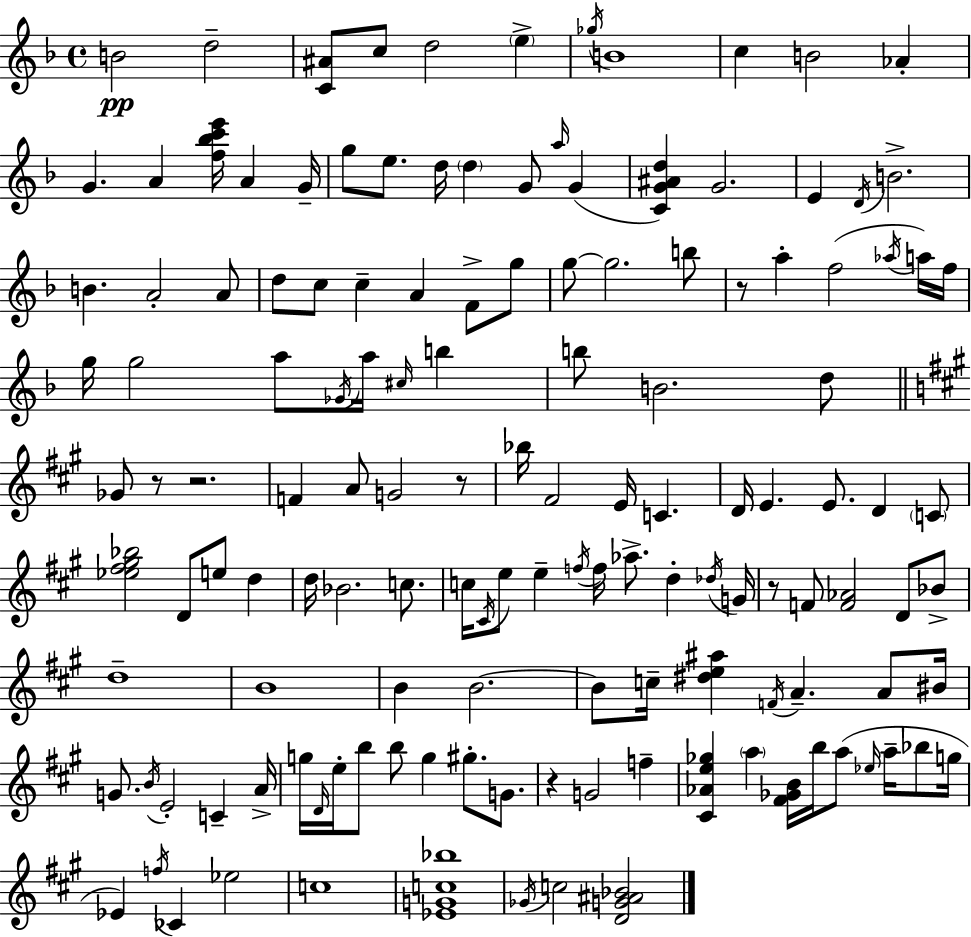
X:1
T:
M:C
L:1/8
K:Dm
!pp!=B4 !tenuto!d4 | [C^A] c d4 !accent!e2 | {/_g/2} =B8 | c2 =B4 ._A2 |
G3 A2 [fbc'e']/2 A2 !tenuto!G/2 | g e3/2 d/2 d2 G {a/2} (G2 | [CG^Ad]2) G6 | E2 {/D/2} !accent!=B6 |
=B3 .A4 A | d c !tenuto!c2 A2 !accent!F g | g- g6 =b | z .a2 (f4 {/_a/2} =a/2) f/2 |
g/2 g4 a {/_G/2} a/2 {^c/2} =b2 | =b =B6 d ||
K:A
_G z z6 | =F2 A =G4 z | _b/2 F4 E/2 =C3 | D/2 E3 E3/2 D2 =C |
[_efg_b]4 D =e d2 | d/2 _B6 =c3/2 | =c/2 {/^C/2} e !tenuto!e2 {/=f/2} =f/2 !accent!_a3/2 .d2 {/_d/2} =G/2 | z =F [=F_A]4 D !accent!_B |
!tenuto!d8 | B8 | B2 B6- | B !tenuto!=c/2 [^de^a]2 {/=F/2} !tenuto!=A3 =A ^B/2 |
=G3/2 {/B/2} .E4 !tenuto!=C2 !accent!A/2 | =g/2 {D/2} .e/2 b b =g2 .^g3/2 =G3/2 | z2 =G4 !tenuto!=f2 | [C_Ae_g]2 =a2 [F_GB]/2 b/2 (=a {_e/2} !tenuto!=a/2 _b =g/2 |
_E2) {/=f/2} _C2 _e4 | =c8 | [_E=G=c_b]8 | {/_G/2} =c4 [D=G^A_B]4 |]